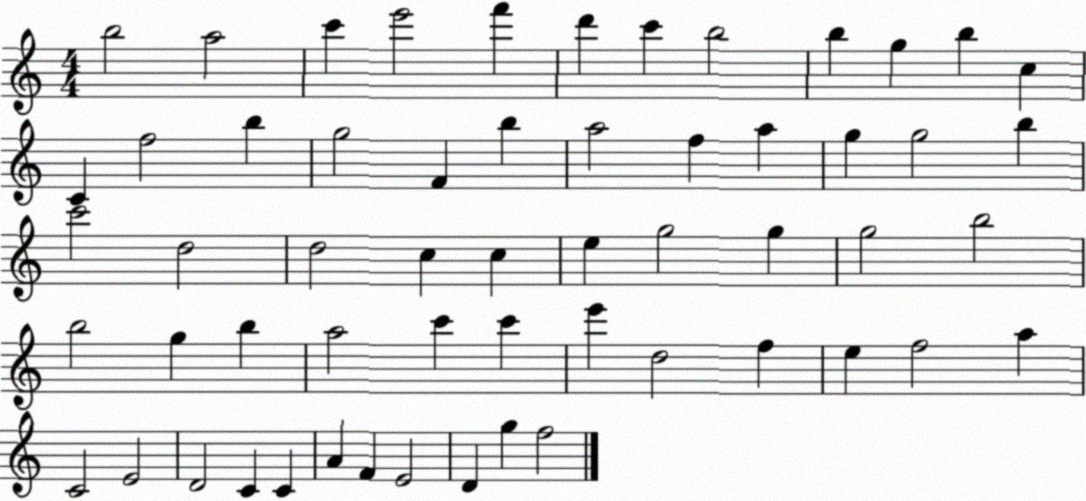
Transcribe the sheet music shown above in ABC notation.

X:1
T:
M:4/4
L:1/8
K:C
b4 a4 | c'2 e'4 f'2 | d'2 c'2 b4 | b2 g2 b2 c2 |
C2 f4 b2 | g4 F2 b2 | a4 f2 a2 | g2 g4 b2 |
c'4 d4 | d4 c2 c2 | e2 g4 g2 | g4 b4 |
b4 g2 b2 | a4 c'2 c'2 | e'2 d4 f2 | e2 f4 a2 |
C4 E4 | D4 C2 C2 | A2 F2 E4 | D2 g2 f4 |]